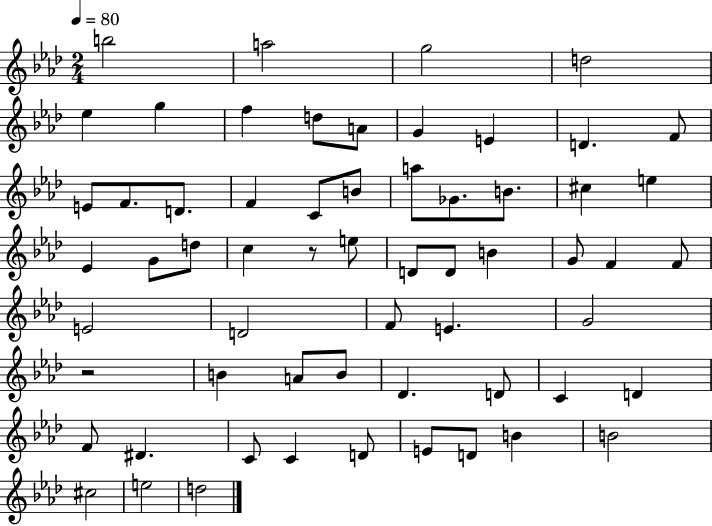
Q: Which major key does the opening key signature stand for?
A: Ab major